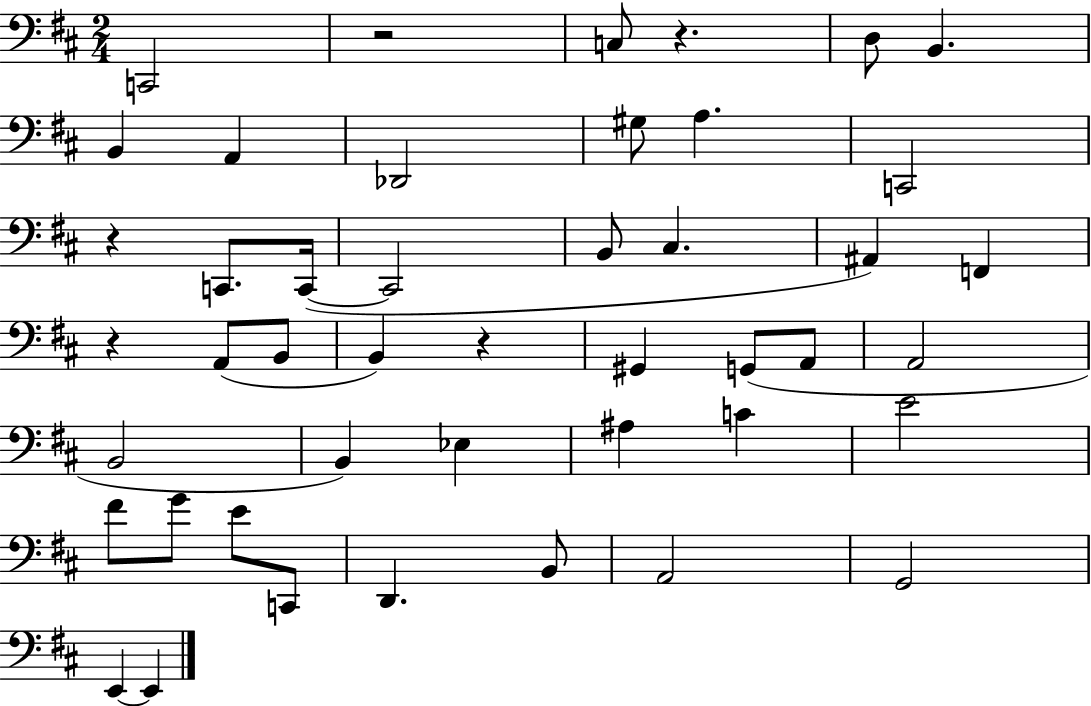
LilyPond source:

{
  \clef bass
  \numericTimeSignature
  \time 2/4
  \key d \major
  c,2 | r2 | c8 r4. | d8 b,4. | \break b,4 a,4 | des,2 | gis8 a4. | c,2 | \break r4 c,8. c,16~( | c,2 | b,8 cis4. | ais,4) f,4 | \break r4 a,8( b,8 | b,4) r4 | gis,4 g,8( a,8 | a,2 | \break b,2 | b,4) ees4 | ais4 c'4 | e'2 | \break fis'8 g'8 e'8 c,8 | d,4. b,8 | a,2 | g,2 | \break e,4~ e,4 | \bar "|."
}